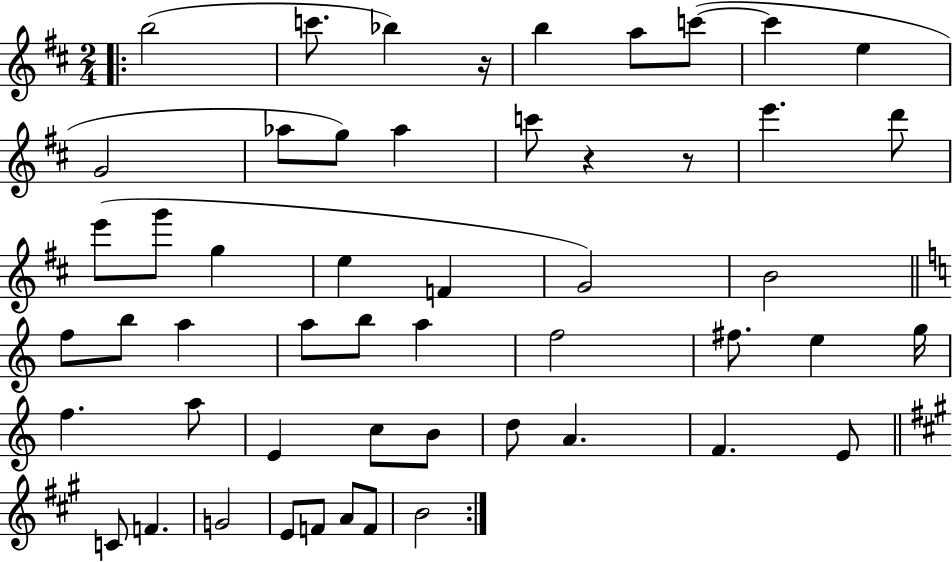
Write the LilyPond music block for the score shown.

{
  \clef treble
  \numericTimeSignature
  \time 2/4
  \key d \major
  \repeat volta 2 { \bar ".|:" b''2( | c'''8. bes''4) r16 | b''4 a''8 c'''8~( | c'''4 e''4 | \break g'2 | aes''8 g''8) aes''4 | c'''8 r4 r8 | e'''4. d'''8 | \break e'''8( g'''8 g''4 | e''4 f'4 | g'2) | b'2 | \break \bar "||" \break \key a \minor f''8 b''8 a''4 | a''8 b''8 a''4 | f''2 | fis''8. e''4 g''16 | \break f''4. a''8 | e'4 c''8 b'8 | d''8 a'4. | f'4. e'8 | \break \bar "||" \break \key a \major c'8 f'4. | g'2 | e'8 f'8 a'8 f'8 | b'2 | \break }
}